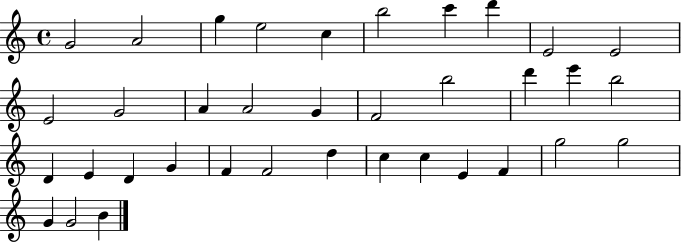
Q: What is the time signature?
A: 4/4